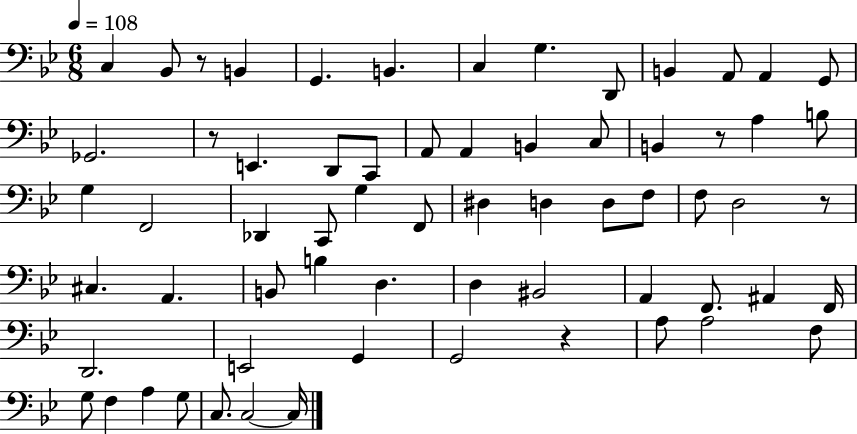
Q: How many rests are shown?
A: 5